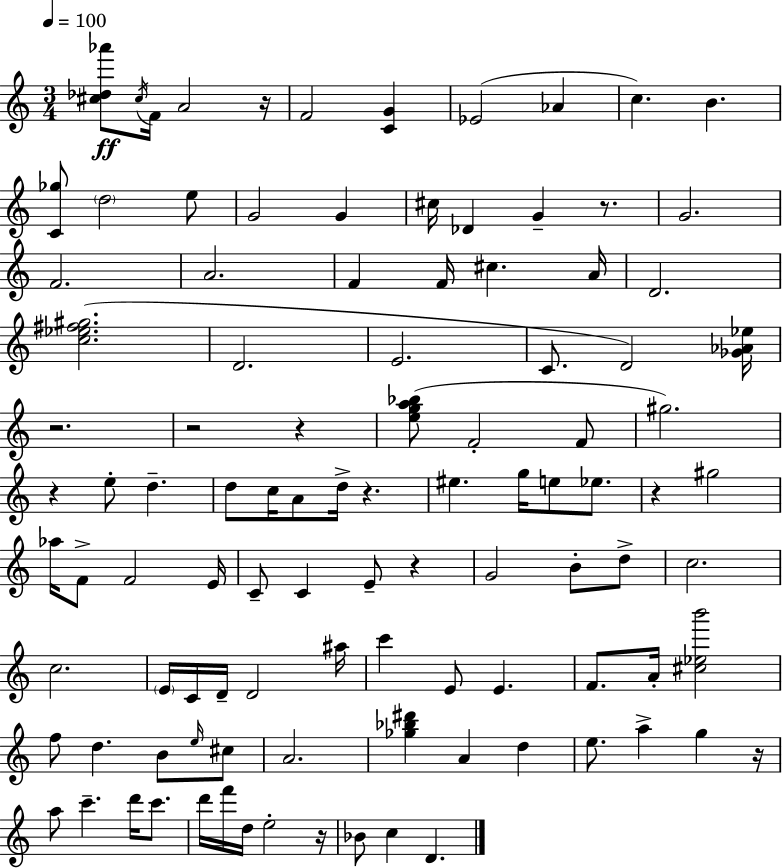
[C#5,Db5,Ab6]/e {C#5/s} F4/s A4/h R/s F4/h [C4,G4]/q Eb4/h Ab4/q C5/q. B4/q. [C4,Gb5]/e D5/h E5/e G4/h G4/q C#5/s Db4/q G4/q R/e. G4/h. F4/h. A4/h. F4/q F4/s C#5/q. A4/s D4/h. [C5,Eb5,F#5,G#5]/h. D4/h. E4/h. C4/e. D4/h [Gb4,Ab4,Eb5]/s R/h. R/h R/q [E5,G5,A5,Bb5]/e F4/h F4/e G#5/h. R/q E5/e D5/q. D5/e C5/s A4/e D5/s R/q. E#5/q. G5/s E5/e Eb5/e. R/q G#5/h Ab5/s F4/e F4/h E4/s C4/e C4/q E4/e R/q G4/h B4/e D5/e C5/h. C5/h. E4/s C4/s D4/s D4/h A#5/s C6/q E4/e E4/q. F4/e. A4/s [C#5,Eb5,B6]/h F5/e D5/q. B4/e {E5/s} C#5/e A4/h. [Gb5,Bb5,D#6]/q A4/q D5/q E5/e. A5/q G5/q R/s A5/e C6/q. D6/s C6/e. D6/s F6/s D5/s E5/h R/s Bb4/e C5/q D4/q.